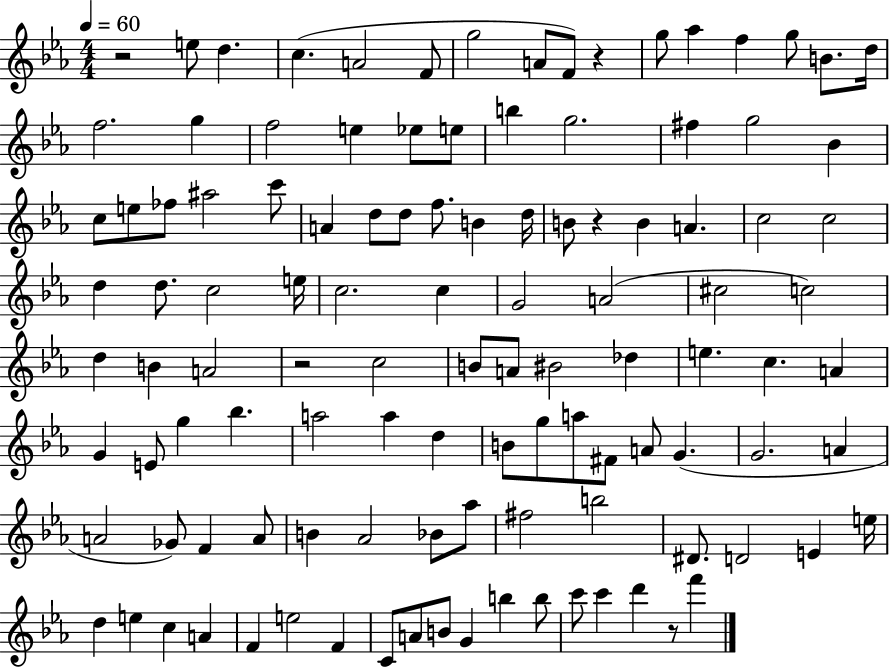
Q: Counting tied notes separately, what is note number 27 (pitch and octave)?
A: E5